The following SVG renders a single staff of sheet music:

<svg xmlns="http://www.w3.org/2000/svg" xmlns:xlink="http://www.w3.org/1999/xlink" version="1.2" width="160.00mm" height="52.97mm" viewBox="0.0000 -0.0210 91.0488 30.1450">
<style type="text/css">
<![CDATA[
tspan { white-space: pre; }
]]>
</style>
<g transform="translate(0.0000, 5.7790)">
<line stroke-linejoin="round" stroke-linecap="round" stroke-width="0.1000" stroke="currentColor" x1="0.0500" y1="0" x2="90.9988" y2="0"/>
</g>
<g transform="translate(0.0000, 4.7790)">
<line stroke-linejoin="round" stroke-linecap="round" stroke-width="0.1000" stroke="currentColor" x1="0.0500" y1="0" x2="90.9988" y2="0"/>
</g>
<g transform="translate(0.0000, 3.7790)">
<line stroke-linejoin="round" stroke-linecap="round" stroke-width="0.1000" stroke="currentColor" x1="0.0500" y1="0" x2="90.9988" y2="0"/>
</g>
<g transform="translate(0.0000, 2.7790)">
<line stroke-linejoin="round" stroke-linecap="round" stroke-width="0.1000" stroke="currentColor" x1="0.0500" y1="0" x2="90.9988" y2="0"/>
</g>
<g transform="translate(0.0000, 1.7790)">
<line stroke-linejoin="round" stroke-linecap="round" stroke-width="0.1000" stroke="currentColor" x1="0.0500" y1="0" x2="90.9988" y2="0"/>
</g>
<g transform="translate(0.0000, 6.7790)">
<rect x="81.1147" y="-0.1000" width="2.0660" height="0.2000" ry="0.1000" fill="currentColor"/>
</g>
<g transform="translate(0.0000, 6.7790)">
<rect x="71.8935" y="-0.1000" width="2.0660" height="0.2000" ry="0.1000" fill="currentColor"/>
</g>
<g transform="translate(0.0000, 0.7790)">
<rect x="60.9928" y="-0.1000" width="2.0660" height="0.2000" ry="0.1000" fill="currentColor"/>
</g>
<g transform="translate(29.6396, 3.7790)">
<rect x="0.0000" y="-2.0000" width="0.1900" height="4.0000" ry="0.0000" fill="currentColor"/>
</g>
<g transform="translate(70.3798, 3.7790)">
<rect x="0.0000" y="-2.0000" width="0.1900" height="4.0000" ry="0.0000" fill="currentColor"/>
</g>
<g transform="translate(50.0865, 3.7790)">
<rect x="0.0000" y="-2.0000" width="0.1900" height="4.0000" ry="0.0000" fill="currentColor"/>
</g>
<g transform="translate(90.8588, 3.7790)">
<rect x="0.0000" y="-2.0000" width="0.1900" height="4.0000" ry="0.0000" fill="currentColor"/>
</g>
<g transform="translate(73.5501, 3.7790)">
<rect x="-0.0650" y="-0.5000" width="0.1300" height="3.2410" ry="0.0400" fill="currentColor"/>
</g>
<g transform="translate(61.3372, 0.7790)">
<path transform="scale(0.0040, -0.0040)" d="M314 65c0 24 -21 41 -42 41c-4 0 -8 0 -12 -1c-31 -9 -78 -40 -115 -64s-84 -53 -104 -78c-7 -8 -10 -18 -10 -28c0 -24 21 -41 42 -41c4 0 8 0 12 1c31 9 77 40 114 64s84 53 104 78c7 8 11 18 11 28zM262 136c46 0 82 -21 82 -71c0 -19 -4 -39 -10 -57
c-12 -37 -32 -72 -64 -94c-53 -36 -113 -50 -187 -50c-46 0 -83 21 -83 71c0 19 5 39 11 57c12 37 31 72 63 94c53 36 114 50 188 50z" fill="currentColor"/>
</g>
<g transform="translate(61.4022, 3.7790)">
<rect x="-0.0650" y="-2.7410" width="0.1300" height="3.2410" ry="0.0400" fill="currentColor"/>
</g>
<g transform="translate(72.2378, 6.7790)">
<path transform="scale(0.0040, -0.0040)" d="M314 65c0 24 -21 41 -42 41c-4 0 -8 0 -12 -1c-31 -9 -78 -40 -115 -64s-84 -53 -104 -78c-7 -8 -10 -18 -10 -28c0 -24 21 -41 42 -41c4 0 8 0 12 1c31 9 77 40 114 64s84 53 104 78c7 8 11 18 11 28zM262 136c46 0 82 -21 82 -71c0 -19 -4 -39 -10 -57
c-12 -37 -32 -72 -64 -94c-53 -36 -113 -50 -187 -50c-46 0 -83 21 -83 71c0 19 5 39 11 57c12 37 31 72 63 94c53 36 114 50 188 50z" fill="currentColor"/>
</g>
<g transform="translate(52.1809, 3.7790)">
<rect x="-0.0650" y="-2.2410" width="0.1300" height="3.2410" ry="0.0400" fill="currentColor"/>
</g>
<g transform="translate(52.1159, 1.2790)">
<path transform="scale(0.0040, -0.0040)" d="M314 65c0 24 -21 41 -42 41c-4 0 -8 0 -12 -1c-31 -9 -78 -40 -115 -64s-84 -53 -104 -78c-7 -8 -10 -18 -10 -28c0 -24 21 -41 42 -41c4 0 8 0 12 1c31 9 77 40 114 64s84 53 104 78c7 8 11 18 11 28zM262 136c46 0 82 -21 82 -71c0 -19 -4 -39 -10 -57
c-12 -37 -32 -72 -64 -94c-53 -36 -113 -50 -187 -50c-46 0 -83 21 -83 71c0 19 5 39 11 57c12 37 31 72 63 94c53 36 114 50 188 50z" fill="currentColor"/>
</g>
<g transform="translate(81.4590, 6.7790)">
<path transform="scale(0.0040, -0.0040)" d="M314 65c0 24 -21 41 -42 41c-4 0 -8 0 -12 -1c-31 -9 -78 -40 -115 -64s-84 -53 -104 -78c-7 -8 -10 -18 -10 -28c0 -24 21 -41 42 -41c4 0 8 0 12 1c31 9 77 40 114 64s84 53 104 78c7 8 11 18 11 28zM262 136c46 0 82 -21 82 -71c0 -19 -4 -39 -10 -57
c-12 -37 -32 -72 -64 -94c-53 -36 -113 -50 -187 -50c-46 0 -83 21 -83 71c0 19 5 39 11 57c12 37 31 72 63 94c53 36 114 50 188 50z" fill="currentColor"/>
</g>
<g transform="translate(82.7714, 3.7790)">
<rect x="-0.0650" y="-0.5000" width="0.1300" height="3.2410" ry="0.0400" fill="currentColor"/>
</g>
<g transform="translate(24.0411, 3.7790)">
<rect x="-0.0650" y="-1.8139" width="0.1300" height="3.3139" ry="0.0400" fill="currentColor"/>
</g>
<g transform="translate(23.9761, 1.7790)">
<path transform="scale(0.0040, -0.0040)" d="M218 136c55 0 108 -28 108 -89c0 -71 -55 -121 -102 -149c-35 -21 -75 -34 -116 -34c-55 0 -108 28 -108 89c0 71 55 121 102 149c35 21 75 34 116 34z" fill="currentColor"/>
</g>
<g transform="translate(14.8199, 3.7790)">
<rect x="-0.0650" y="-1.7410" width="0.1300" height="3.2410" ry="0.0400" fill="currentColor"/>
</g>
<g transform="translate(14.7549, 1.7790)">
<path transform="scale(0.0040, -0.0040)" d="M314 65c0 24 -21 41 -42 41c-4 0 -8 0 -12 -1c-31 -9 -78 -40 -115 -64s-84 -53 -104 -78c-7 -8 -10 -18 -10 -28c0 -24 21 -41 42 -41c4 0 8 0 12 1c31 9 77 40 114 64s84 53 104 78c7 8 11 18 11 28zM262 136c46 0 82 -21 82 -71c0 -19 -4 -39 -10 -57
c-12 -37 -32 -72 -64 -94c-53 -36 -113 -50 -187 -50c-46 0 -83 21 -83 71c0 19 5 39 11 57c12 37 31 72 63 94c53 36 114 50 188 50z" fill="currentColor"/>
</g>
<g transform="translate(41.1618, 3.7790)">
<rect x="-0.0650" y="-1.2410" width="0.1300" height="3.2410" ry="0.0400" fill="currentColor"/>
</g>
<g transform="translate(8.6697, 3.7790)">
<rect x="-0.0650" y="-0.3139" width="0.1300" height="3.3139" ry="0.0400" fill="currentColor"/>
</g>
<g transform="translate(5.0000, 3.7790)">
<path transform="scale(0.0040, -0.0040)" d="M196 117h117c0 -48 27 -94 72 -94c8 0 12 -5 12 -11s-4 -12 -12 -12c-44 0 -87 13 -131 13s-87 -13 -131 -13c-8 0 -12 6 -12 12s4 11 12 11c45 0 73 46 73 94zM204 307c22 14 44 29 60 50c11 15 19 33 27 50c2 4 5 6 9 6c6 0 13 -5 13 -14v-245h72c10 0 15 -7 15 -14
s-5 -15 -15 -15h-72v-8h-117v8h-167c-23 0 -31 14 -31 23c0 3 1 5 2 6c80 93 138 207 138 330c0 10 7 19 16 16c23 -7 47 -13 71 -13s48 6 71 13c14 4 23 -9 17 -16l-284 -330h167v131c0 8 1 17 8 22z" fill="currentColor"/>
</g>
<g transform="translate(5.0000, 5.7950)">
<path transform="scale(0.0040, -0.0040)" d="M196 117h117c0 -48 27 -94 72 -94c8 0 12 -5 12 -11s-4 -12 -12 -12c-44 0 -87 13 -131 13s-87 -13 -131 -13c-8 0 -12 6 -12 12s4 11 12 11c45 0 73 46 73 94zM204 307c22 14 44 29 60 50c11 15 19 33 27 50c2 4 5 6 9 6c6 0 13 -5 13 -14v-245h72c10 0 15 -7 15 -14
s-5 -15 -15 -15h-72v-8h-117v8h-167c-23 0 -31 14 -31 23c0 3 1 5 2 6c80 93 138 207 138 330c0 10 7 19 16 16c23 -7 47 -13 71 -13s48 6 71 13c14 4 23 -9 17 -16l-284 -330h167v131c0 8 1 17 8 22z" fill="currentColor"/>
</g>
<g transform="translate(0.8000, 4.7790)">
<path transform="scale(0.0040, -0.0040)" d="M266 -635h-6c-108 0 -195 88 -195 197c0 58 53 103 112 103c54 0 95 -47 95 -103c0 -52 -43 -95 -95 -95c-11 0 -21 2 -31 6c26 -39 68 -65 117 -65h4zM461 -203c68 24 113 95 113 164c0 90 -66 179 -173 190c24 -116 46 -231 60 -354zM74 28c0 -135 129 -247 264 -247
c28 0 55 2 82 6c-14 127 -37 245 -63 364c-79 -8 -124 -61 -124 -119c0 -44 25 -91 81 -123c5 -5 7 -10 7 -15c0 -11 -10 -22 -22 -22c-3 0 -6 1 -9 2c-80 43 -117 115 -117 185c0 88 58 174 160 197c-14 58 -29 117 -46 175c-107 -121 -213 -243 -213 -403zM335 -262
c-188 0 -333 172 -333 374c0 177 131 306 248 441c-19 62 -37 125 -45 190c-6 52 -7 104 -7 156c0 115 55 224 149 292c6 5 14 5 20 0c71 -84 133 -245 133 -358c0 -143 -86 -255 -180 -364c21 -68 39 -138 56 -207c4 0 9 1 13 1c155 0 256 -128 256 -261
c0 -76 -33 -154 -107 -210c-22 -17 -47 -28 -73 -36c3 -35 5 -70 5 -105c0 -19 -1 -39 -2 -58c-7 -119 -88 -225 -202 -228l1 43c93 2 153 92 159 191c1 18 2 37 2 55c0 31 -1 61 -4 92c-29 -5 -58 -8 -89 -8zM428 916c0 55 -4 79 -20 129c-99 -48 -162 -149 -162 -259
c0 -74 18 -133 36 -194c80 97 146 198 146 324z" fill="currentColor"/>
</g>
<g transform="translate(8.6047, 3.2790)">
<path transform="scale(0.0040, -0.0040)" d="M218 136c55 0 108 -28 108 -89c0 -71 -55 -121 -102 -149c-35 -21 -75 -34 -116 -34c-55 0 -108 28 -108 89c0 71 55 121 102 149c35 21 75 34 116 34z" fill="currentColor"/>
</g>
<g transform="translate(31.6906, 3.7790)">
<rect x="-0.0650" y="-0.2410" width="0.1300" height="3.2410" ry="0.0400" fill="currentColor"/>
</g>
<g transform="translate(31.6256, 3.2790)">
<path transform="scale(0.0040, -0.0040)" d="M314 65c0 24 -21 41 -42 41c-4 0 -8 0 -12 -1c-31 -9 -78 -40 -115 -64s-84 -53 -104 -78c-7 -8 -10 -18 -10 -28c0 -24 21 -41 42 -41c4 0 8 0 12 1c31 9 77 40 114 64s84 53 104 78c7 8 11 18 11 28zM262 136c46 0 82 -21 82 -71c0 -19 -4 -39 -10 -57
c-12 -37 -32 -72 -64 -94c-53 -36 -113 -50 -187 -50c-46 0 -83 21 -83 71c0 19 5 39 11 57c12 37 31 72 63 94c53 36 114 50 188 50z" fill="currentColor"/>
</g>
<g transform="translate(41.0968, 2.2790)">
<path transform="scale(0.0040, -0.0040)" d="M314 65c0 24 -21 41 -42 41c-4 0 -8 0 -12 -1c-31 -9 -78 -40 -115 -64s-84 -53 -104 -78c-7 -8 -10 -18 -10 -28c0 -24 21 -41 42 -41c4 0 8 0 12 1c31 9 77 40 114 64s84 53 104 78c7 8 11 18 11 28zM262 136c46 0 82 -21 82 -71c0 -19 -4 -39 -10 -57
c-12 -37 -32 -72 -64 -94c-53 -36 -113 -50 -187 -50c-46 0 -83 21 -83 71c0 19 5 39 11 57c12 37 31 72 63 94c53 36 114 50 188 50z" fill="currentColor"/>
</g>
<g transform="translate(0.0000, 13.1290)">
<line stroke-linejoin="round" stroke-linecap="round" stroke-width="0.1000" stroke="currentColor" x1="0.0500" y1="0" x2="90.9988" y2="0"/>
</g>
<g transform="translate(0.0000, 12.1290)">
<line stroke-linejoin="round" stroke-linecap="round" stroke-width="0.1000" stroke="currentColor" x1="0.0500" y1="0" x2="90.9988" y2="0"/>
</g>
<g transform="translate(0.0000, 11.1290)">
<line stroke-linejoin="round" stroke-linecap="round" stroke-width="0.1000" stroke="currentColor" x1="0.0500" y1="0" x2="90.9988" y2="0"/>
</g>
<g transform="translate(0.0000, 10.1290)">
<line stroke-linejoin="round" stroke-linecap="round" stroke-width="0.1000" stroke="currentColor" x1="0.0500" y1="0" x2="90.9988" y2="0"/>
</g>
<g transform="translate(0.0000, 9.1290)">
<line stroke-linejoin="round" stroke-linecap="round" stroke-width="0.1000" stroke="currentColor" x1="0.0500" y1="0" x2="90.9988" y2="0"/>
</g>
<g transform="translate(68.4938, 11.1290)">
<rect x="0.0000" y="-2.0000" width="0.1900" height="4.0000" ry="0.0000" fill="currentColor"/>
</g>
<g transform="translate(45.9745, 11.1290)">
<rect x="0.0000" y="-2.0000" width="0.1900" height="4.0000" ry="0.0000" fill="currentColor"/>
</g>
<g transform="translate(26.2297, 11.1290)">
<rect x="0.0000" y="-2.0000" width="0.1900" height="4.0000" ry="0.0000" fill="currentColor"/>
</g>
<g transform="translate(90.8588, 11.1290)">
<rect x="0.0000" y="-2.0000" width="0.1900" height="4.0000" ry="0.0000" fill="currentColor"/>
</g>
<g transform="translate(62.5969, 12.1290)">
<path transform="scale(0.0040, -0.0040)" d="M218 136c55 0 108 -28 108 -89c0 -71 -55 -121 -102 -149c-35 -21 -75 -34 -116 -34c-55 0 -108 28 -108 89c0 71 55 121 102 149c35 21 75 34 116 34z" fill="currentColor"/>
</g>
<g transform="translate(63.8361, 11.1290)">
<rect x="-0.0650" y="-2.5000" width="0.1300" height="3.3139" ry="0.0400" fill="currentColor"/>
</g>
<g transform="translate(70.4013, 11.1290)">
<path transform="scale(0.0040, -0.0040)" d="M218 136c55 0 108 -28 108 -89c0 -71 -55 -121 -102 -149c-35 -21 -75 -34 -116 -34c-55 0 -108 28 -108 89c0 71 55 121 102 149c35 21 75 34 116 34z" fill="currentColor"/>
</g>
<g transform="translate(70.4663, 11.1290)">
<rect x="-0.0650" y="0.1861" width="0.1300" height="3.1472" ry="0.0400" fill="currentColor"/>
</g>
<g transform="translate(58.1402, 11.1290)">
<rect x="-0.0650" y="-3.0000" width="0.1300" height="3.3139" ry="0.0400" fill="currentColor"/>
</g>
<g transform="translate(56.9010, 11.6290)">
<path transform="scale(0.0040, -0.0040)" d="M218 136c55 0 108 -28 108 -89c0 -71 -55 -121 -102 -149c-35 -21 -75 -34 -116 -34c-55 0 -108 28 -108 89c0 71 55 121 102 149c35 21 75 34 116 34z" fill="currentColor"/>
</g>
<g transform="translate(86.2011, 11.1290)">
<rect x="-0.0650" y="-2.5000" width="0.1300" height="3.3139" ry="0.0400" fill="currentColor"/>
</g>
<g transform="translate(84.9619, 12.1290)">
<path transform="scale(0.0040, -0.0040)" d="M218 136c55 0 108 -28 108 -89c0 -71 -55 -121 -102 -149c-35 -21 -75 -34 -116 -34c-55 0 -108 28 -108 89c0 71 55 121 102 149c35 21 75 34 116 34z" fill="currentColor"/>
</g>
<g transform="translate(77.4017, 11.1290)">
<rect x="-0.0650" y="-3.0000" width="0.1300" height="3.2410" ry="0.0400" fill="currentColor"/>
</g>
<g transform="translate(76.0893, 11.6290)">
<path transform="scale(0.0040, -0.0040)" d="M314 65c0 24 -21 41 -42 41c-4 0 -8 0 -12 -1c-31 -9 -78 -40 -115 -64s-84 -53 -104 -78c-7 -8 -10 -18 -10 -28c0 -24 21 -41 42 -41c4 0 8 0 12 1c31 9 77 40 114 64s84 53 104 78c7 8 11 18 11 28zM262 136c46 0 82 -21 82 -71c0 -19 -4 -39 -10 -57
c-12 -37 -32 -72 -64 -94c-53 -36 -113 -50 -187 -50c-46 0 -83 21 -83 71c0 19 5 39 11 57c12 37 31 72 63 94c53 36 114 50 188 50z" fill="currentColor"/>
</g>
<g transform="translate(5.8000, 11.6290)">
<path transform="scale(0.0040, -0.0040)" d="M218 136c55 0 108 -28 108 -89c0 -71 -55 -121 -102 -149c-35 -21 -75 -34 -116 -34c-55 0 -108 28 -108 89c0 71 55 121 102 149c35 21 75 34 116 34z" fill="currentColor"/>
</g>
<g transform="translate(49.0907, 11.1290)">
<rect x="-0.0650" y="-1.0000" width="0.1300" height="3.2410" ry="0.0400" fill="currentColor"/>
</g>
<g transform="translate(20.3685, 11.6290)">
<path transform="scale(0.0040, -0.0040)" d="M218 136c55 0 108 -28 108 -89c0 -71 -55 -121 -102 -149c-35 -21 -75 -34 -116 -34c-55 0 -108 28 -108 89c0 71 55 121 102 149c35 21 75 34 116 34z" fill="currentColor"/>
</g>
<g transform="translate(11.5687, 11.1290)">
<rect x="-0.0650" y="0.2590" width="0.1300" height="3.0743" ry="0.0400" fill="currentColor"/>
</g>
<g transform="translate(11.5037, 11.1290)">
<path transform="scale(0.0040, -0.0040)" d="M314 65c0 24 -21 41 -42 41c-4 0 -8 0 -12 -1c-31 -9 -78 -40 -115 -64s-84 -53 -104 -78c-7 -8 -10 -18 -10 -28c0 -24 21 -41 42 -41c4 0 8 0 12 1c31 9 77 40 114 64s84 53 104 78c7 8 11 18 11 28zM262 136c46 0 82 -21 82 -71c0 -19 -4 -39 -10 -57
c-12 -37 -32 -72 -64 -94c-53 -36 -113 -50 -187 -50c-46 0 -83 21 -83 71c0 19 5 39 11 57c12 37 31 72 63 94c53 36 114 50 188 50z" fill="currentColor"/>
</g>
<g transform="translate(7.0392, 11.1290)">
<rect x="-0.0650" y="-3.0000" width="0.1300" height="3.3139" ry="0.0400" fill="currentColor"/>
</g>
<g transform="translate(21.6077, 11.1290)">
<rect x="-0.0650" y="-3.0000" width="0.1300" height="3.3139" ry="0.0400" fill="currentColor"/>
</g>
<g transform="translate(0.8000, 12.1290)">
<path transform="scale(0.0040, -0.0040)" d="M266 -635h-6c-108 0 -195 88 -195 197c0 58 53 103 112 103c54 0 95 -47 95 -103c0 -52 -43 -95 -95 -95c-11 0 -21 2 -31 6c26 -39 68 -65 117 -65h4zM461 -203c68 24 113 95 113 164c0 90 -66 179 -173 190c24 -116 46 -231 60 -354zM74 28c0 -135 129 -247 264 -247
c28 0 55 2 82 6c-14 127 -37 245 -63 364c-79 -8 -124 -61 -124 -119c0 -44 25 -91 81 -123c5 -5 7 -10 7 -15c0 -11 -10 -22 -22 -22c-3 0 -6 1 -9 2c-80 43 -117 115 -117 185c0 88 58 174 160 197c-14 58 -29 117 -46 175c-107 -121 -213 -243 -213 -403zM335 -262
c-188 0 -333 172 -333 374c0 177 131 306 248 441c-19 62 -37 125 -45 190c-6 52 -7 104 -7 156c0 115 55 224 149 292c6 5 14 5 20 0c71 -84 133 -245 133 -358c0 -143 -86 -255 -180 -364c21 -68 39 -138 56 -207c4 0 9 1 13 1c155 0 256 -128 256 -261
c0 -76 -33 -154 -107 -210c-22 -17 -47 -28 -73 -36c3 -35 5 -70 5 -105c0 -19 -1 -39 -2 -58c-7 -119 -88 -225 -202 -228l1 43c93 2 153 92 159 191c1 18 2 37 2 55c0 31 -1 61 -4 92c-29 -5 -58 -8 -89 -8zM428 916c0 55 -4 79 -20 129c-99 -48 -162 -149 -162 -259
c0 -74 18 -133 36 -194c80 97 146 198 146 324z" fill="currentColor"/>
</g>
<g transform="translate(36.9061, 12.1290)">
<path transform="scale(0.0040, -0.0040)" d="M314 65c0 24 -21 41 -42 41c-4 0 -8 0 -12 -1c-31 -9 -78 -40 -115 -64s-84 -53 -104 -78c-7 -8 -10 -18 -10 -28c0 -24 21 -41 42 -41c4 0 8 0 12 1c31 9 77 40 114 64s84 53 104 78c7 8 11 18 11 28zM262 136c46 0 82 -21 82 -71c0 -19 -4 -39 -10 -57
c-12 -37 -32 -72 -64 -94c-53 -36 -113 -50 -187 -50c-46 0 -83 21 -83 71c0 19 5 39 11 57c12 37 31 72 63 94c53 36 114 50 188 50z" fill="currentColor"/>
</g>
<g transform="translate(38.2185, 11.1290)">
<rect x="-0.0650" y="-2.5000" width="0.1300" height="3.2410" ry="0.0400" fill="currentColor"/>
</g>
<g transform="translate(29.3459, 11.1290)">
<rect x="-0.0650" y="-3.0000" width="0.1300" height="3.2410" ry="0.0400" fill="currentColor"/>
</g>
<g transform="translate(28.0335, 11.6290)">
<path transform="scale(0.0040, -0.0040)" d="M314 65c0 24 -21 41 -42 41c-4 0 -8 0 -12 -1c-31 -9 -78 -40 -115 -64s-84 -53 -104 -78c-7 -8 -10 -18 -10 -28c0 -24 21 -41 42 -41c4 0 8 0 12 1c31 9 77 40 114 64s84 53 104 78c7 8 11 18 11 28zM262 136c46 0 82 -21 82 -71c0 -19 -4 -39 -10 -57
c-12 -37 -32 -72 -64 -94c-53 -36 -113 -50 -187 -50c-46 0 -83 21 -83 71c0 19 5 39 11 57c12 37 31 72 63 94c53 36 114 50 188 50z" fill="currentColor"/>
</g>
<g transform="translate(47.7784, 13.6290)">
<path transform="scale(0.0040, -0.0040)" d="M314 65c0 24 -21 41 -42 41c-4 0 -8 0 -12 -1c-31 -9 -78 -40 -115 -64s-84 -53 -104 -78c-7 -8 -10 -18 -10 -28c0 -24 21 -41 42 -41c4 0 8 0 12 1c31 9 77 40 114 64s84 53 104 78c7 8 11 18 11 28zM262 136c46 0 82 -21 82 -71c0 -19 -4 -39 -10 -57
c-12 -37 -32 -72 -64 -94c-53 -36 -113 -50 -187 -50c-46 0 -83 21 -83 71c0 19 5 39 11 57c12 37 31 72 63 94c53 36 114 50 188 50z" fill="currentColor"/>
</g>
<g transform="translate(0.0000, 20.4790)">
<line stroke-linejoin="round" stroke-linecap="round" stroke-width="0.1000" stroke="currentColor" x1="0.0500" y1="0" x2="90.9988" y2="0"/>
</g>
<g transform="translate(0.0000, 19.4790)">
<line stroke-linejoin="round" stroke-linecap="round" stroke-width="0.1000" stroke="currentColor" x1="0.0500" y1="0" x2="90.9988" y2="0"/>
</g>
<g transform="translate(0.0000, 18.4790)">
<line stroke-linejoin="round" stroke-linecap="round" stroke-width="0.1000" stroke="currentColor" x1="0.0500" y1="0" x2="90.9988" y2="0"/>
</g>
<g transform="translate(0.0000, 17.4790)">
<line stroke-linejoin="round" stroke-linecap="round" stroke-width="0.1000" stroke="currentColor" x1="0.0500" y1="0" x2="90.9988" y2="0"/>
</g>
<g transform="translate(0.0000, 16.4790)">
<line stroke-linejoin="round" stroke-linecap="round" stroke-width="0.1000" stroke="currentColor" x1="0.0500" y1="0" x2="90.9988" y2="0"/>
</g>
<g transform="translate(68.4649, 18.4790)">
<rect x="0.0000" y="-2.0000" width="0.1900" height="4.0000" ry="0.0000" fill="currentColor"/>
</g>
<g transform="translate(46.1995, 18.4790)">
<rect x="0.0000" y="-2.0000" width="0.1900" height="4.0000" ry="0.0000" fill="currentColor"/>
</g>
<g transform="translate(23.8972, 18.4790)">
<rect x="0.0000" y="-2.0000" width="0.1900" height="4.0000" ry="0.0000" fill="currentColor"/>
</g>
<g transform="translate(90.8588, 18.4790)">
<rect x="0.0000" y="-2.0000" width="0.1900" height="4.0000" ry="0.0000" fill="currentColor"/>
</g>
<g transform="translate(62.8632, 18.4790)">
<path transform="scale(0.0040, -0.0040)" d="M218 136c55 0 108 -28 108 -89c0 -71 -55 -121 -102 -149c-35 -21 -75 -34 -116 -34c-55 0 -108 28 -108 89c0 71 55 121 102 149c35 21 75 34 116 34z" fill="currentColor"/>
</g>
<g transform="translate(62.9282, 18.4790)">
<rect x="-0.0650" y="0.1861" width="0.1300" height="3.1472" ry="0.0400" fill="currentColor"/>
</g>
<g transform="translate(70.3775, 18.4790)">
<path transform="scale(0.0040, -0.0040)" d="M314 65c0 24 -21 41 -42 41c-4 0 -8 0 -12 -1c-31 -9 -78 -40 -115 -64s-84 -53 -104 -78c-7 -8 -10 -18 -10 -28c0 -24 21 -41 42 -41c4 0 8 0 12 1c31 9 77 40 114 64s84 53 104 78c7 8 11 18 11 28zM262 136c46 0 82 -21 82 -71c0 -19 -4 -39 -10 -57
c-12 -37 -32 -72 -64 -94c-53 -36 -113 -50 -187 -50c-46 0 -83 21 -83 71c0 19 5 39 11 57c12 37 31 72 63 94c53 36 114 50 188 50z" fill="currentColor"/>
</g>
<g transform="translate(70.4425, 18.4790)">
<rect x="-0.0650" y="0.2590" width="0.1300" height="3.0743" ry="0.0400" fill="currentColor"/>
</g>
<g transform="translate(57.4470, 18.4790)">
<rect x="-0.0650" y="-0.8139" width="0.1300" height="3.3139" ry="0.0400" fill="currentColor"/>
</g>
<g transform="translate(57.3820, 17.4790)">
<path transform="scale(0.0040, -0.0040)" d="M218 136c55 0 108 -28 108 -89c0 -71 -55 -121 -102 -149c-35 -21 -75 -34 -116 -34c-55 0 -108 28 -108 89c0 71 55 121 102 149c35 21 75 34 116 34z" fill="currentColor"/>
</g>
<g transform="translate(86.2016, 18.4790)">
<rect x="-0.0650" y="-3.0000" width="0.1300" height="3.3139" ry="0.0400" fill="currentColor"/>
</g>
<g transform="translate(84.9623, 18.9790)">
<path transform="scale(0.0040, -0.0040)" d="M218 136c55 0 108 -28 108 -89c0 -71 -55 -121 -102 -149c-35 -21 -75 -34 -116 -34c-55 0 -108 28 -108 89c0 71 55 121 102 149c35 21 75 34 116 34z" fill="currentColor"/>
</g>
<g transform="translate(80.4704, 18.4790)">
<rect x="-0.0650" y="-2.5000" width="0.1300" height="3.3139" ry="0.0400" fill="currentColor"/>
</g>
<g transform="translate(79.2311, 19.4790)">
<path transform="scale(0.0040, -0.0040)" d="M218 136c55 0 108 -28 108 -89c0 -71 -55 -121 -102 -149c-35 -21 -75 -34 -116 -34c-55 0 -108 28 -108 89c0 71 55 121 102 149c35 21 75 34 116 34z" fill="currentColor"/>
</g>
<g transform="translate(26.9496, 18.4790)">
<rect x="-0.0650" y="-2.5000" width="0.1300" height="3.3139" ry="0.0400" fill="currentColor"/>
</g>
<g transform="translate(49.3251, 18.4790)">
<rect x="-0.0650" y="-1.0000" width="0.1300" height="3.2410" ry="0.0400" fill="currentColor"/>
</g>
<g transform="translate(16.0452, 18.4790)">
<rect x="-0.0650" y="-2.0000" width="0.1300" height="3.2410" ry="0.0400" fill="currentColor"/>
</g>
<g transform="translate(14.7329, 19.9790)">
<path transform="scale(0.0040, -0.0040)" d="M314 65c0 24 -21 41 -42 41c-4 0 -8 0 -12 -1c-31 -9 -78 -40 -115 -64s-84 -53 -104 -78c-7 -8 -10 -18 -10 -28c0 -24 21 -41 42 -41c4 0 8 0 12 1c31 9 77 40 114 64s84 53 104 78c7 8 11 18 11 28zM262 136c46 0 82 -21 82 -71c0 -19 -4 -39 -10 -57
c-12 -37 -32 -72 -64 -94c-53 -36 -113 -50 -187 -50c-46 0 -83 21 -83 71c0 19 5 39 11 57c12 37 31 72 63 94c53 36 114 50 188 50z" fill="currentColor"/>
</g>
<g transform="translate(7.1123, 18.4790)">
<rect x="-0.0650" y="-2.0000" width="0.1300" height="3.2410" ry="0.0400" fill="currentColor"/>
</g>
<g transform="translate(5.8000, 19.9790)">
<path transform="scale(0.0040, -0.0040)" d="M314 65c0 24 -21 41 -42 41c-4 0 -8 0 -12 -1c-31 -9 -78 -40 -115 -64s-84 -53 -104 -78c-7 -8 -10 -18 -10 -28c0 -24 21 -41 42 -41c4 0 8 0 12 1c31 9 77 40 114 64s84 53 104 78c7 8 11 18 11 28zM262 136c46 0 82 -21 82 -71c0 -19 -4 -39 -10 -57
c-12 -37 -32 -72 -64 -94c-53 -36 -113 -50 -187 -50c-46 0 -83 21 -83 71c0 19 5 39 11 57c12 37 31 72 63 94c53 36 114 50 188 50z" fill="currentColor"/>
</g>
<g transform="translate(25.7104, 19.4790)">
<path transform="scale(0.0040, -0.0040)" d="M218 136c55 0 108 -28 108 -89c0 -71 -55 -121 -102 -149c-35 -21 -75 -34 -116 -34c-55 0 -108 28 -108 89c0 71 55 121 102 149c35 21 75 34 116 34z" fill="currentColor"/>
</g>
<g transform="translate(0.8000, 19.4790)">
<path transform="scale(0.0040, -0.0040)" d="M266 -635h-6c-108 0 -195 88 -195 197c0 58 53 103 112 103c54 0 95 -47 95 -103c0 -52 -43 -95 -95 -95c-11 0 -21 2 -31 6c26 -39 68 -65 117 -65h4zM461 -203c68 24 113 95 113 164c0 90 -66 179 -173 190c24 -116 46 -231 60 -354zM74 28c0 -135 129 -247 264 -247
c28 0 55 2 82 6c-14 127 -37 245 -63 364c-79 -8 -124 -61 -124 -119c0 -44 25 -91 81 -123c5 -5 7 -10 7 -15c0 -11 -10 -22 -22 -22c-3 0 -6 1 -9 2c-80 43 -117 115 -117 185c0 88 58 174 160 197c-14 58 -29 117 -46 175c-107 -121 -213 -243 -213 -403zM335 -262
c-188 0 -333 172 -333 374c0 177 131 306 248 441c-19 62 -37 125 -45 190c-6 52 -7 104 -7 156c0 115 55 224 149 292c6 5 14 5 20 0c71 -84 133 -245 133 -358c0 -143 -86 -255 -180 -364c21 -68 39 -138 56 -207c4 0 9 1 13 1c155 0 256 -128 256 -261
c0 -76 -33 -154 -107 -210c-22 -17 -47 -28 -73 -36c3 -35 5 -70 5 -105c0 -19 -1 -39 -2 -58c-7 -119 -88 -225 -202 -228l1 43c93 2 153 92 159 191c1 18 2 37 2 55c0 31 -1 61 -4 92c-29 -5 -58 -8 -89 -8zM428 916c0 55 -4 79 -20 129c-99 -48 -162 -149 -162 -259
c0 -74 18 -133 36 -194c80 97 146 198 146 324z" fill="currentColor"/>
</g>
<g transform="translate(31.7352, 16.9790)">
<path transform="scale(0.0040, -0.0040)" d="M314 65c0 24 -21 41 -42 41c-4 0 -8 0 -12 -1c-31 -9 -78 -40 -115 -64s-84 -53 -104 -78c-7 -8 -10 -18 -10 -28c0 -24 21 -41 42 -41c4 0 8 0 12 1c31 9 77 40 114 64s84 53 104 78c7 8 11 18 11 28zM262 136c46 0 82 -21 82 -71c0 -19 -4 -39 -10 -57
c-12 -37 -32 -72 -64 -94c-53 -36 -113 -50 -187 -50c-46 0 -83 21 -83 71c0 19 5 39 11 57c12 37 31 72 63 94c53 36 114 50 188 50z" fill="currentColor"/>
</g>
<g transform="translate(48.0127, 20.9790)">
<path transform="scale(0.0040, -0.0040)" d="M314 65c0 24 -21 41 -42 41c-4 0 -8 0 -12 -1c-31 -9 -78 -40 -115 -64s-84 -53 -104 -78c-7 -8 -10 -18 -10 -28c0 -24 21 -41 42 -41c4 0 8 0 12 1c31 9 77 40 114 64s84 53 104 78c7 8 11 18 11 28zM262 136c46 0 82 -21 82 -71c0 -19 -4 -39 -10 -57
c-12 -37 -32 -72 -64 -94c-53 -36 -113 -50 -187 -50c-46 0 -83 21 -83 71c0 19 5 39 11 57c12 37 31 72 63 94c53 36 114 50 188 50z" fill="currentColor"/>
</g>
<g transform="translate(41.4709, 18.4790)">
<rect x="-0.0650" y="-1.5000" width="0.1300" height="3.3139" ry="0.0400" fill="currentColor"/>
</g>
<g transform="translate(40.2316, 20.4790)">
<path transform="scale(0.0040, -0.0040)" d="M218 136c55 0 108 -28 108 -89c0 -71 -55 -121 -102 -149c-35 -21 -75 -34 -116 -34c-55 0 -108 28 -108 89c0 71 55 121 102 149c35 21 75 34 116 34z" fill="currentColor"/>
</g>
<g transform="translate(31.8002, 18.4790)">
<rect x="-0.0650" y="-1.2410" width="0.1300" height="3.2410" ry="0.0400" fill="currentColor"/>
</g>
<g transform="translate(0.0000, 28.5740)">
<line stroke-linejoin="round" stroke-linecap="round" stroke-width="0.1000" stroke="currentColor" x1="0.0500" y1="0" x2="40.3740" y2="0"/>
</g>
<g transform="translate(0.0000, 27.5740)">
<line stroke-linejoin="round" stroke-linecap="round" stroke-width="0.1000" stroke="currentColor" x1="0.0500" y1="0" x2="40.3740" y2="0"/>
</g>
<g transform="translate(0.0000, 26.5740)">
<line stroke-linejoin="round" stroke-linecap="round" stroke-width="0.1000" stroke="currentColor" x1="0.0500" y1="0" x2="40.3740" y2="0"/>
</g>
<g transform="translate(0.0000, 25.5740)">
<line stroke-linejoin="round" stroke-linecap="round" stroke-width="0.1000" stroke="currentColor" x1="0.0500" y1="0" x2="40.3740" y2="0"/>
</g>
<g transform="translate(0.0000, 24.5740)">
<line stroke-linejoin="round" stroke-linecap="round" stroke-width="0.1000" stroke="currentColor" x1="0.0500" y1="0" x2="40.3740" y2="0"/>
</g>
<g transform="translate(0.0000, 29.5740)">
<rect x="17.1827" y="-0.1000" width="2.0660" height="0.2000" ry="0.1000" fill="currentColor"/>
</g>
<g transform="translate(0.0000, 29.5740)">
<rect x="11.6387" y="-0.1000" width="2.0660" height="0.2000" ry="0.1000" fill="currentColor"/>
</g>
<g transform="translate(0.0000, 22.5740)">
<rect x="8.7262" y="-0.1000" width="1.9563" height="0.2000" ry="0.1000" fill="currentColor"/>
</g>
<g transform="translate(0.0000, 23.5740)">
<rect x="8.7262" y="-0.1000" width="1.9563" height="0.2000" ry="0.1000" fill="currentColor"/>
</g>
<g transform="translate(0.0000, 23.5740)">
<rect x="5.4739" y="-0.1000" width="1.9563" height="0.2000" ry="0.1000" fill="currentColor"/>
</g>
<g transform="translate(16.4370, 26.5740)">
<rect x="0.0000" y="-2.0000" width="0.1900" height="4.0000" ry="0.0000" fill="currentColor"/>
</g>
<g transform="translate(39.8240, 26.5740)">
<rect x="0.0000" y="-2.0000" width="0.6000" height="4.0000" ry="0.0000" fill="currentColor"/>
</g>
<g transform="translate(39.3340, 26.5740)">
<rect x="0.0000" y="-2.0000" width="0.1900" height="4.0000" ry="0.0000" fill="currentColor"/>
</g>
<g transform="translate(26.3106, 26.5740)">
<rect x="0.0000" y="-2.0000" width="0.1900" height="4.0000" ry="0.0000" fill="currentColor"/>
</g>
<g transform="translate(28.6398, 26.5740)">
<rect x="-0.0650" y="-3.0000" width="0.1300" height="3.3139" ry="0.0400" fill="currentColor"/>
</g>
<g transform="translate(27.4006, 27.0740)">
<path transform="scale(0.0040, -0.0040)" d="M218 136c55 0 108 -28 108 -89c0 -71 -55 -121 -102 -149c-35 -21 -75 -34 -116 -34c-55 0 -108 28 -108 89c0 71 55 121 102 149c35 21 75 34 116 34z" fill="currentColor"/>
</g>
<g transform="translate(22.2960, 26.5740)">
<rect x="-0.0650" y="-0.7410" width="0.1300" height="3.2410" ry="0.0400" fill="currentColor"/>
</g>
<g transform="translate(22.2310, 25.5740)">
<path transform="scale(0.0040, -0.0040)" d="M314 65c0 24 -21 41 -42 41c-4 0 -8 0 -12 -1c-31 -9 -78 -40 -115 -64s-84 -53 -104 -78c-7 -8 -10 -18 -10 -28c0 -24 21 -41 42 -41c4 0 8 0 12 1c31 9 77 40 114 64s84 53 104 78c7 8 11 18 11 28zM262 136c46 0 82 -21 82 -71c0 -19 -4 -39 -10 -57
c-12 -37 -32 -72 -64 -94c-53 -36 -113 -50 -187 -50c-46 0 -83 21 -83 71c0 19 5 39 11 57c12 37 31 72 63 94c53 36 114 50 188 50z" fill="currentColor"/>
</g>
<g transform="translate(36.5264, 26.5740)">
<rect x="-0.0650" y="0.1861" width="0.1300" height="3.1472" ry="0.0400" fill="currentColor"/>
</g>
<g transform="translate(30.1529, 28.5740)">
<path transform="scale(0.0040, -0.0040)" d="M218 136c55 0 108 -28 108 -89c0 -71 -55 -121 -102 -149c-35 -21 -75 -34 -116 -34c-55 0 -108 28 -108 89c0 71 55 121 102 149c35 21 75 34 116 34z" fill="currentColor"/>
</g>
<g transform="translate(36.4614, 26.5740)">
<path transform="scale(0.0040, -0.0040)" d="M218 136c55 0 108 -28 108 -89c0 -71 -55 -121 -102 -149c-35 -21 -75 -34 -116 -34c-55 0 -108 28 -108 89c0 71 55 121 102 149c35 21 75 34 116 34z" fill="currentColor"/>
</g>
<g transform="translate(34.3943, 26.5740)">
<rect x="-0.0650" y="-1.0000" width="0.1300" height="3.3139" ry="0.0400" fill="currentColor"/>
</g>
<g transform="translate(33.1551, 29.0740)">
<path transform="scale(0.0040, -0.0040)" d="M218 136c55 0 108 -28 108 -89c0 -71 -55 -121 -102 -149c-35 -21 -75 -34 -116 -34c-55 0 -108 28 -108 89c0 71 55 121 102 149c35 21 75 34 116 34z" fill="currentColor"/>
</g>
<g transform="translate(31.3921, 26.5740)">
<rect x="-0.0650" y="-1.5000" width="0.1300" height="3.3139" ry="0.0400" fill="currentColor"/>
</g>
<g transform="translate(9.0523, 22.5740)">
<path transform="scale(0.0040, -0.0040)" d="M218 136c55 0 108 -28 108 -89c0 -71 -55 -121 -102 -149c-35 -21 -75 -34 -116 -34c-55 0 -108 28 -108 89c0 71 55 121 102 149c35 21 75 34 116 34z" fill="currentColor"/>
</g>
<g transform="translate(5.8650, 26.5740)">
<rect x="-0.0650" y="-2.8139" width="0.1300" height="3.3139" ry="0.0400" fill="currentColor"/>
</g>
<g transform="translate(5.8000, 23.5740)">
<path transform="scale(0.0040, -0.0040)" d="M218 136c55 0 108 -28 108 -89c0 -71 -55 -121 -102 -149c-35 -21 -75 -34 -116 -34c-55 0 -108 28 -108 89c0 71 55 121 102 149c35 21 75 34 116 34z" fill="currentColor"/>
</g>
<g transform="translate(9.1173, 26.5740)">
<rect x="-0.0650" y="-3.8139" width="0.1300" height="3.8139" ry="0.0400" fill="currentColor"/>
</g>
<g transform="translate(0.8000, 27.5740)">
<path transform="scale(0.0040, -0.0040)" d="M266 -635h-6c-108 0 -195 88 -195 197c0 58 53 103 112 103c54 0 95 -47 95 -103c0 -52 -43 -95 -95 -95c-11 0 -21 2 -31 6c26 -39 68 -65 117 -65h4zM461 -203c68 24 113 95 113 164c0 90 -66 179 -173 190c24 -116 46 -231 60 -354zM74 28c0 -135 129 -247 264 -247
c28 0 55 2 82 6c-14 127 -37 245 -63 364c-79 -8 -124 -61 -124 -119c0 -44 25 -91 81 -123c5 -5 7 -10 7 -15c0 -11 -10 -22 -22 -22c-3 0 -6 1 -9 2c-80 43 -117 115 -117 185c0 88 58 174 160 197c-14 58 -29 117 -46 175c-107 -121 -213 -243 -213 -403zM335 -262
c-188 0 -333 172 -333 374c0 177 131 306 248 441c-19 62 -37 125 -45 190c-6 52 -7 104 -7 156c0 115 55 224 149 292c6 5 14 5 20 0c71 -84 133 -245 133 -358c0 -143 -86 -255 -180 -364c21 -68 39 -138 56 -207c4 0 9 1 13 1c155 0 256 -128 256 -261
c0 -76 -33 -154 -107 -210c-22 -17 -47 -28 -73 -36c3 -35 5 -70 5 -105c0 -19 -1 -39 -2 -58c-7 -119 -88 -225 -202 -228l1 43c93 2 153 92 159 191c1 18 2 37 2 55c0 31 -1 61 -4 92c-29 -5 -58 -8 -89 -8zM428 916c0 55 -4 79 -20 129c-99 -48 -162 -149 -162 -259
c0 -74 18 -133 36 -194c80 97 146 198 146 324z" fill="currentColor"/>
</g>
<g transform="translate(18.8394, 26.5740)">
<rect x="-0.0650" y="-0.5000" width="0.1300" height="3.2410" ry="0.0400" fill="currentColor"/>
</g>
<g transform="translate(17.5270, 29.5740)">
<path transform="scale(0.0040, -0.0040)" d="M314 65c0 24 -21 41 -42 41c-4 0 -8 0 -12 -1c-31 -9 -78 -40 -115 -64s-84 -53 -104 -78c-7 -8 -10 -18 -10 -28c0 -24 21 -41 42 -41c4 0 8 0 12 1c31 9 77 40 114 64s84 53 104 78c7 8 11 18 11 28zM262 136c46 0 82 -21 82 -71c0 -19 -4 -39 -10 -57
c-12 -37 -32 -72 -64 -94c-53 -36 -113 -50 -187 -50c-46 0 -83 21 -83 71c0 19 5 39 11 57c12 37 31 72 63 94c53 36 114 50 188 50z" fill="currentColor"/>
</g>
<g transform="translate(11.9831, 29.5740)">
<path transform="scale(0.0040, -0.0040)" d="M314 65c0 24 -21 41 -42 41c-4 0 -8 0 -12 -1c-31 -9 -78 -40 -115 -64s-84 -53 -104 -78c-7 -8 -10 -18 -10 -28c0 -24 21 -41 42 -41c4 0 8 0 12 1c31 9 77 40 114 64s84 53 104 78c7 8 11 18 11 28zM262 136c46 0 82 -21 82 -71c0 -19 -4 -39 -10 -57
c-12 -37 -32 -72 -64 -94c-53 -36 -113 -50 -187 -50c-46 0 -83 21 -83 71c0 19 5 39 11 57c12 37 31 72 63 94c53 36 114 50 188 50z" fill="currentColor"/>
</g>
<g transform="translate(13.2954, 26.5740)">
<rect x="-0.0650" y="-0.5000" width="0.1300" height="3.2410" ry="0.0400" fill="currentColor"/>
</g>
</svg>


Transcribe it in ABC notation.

X:1
T:
M:4/4
L:1/8
K:C
c2 f4 f2 | c4 e4 | g4 a4 | C4 C4 |
A2 B4 A2 | A4 G4 | D4 A2 G2 | B2 A4 G2 |
F4 F4 | G2 e4 E2 | D4 d2 B2 | B4 G2 A2 |
a2 c'2 C4 | C4 d4 | A2 E2 D2 B2 |]